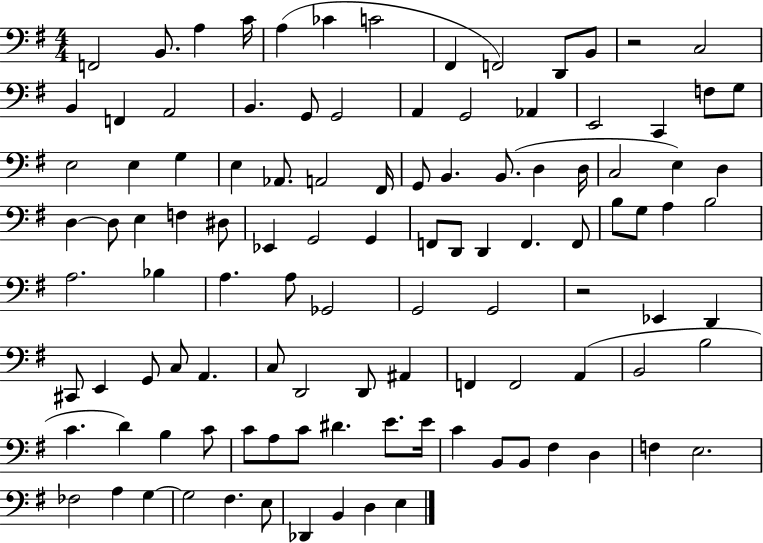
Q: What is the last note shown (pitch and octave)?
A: E3